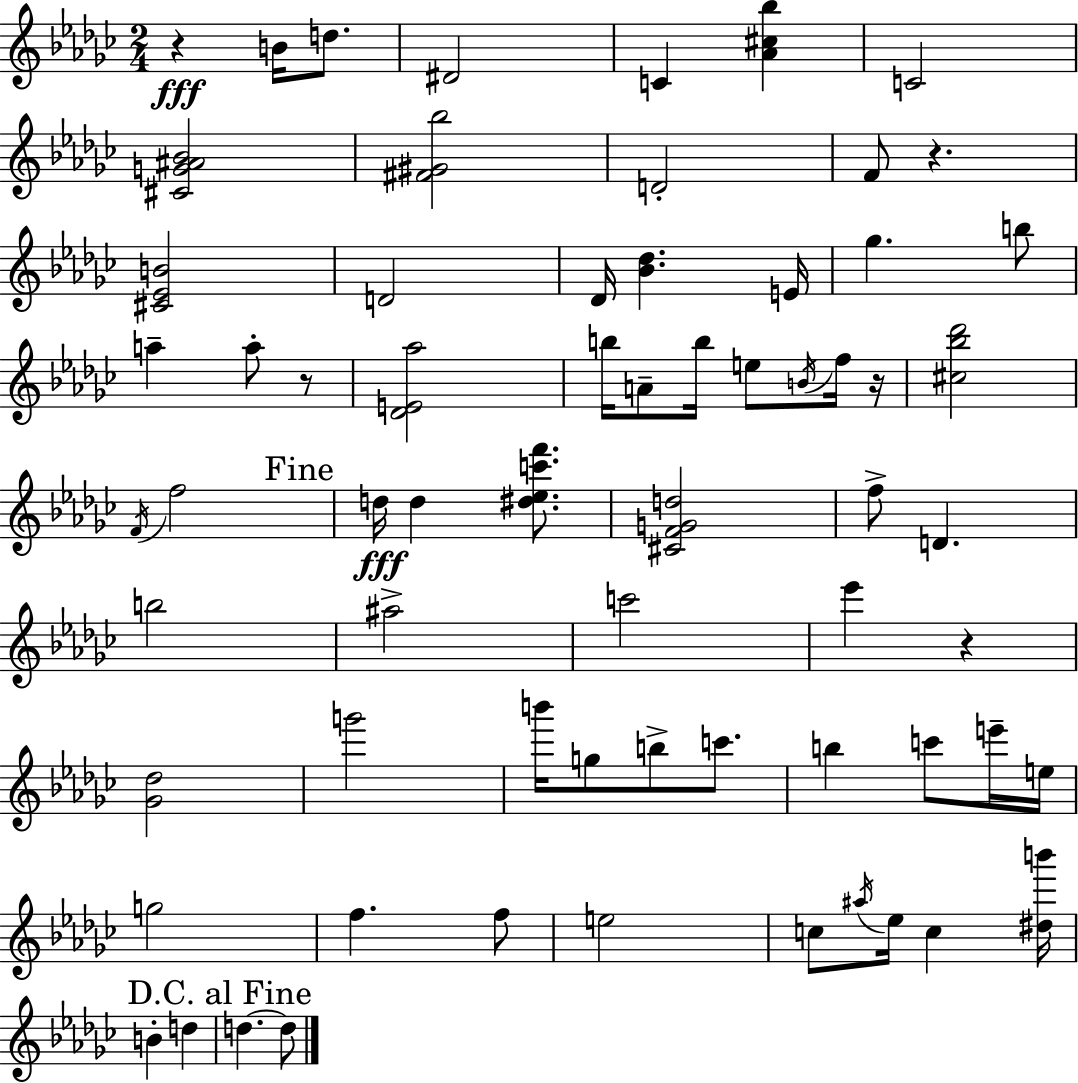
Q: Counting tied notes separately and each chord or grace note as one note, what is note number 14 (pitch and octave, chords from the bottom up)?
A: [Bb4,Db5]